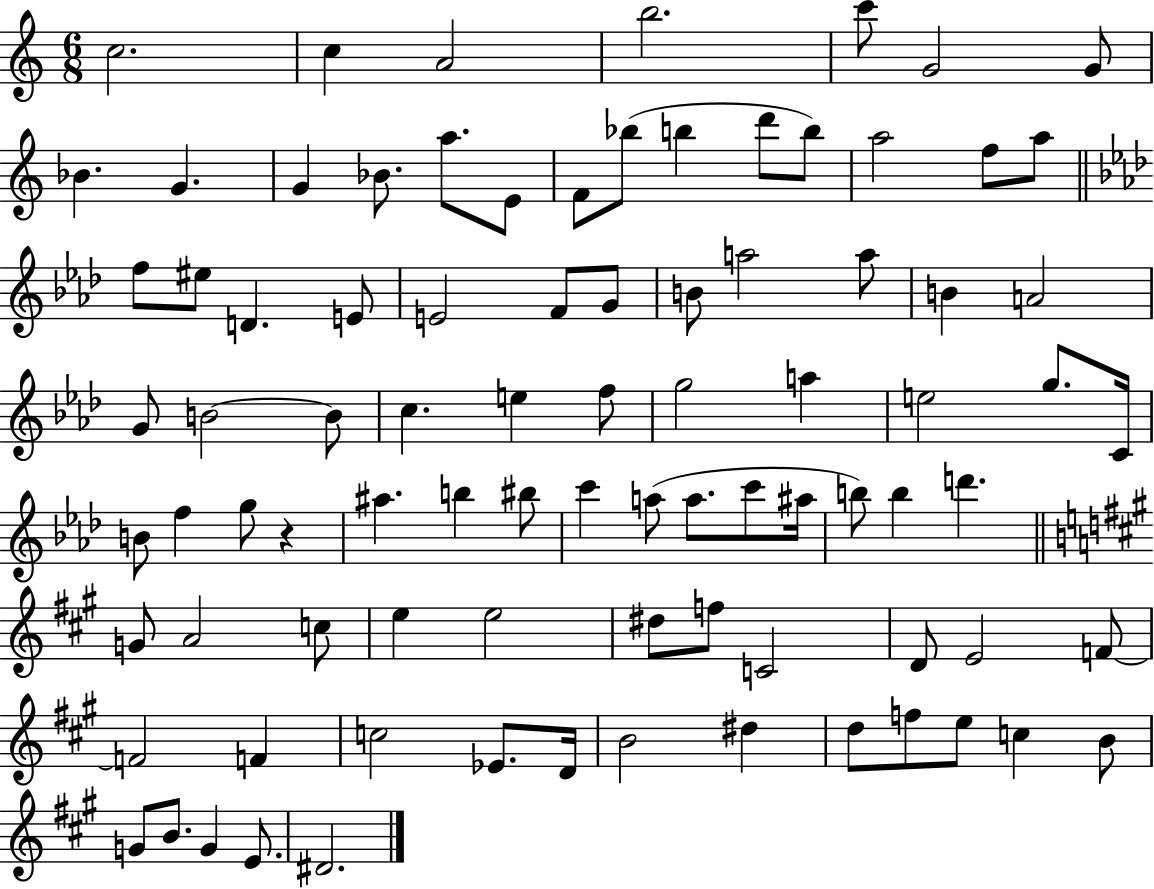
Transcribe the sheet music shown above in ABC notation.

X:1
T:
M:6/8
L:1/8
K:C
c6 | c2 A4 | b6 | c' G4 G |
_B3 G3 | G2 _B3/2 a3/2 E | F (_b =b2 d' =b) | a4 f a ||
K:Ab
f ^e =D3 =E | =E4 F G | =B =a4 =a | =B2 =A4 |
G =B4- =B | c3 =e2 f | g4 =a2 | =e4 g3/2 C/2 |
=B f2 g z2 | ^a3 =b2 ^b | c'2 (=a =a3/2 c' ^a/2 | =b) =b2 =d'3 ||
K:A
=G A4 =c | e2 e4 | ^d =f =C4 | D E4 =F- |
=F4 =F2 | =c4 _E3/2 D/2 | B4 ^d2 | d =f e =c2 B |
=G B3/2 =G2 E3/2 | ^D6 |]